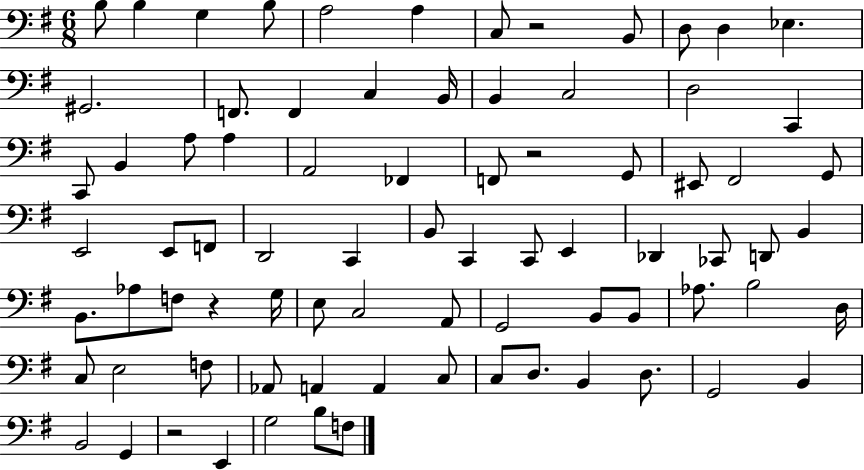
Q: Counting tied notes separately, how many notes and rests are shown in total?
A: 80